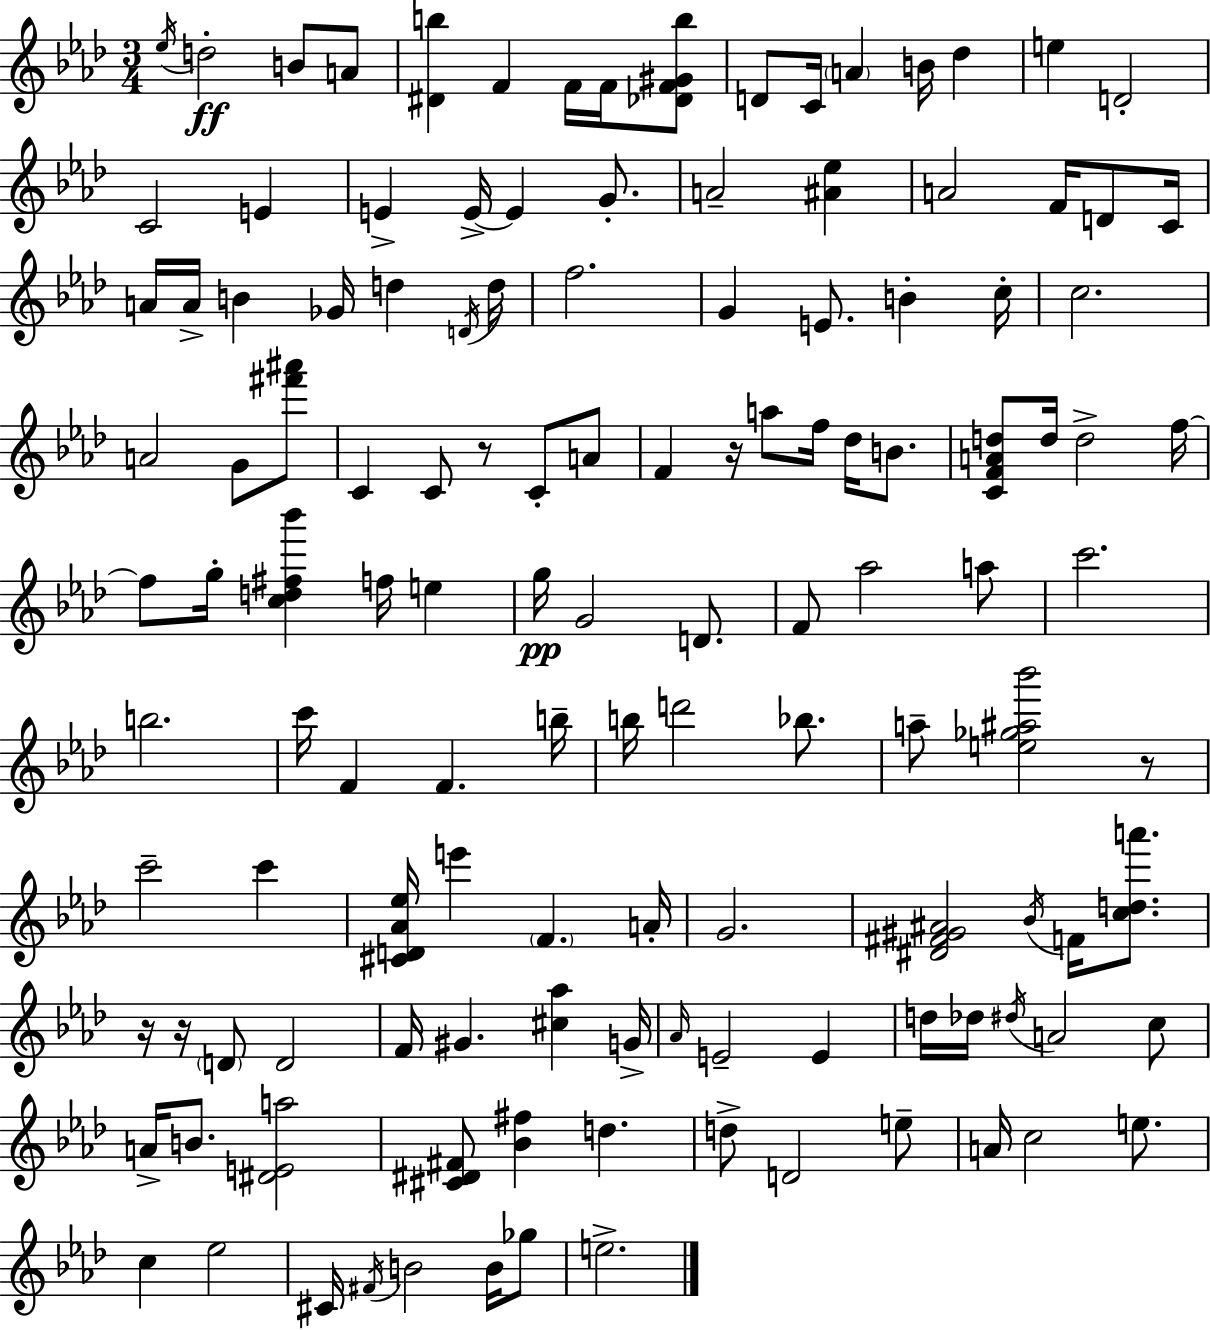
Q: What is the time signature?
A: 3/4